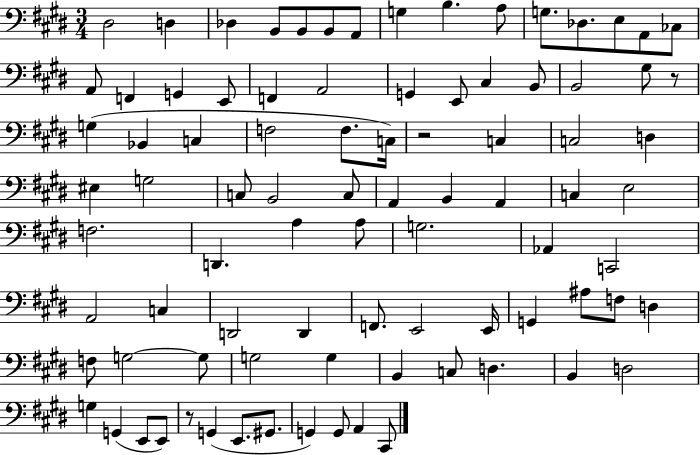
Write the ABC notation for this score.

X:1
T:
M:3/4
L:1/8
K:E clef=bass
D,4 =D,2 | _D,2 B,, B,, B,, A,, | =G,2 B,3 A, | =G,3/2 _D,3/2 E, A,, _C, |
A,, =F,,2 =G,,2 E,, | =F,,2 A,,4 | =G,,2 E,, C,2 B,, | B,,4 G, z |
(=G,2 _B,,2 =C,2 | =F,4 =F,3/2 =C,/2) | z4 =C,2 | =C,4 =D,2 |
^E,2 =G,4 | =C, B,,4 =C, | A,,2 B,,2 A,,2 | =C,2 E,4 |
=F,6 | =D,,3 A,2 A, | =G,6 | _A,,2 =C,,4 |
A,,4 =C,2 | =D,,4 =D,,2 | =F,,3/2 E,,4 E,,/2 | =G,,2 ^A, =F, =D,2 |
=F, =G,4- =G, | =G,4 =G,2 | B,,2 =C, =D,3 | B,,2 =D,4 |
=G,2 (=G,,2 E,, E,,) | z (=G,,2 E,,3/2 ^G,,3/2 | =G,,2) =G,, A,,2 C,, |]